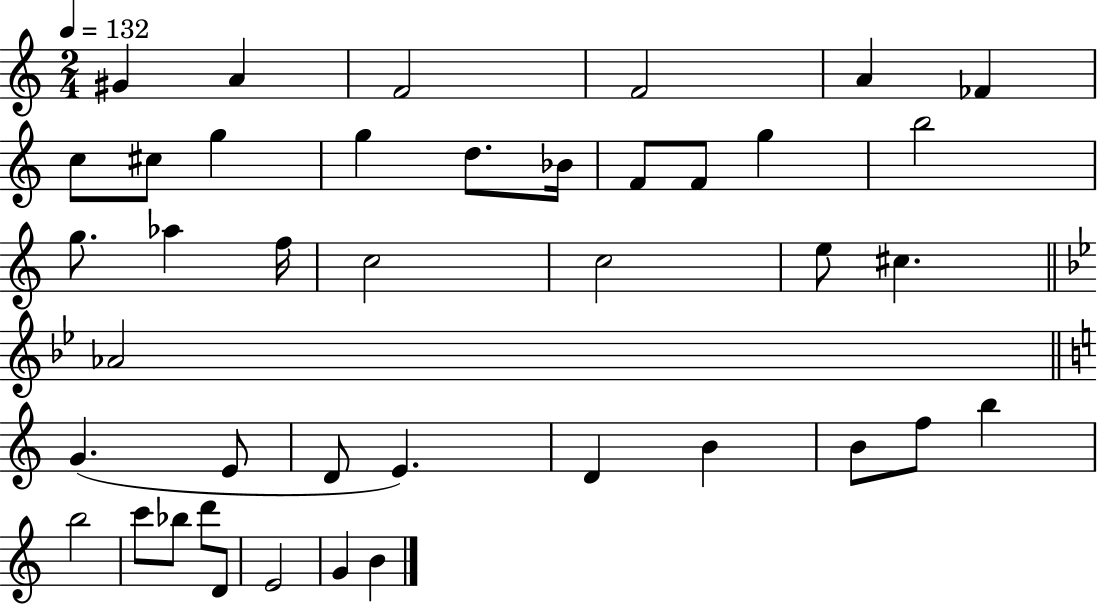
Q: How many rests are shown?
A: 0